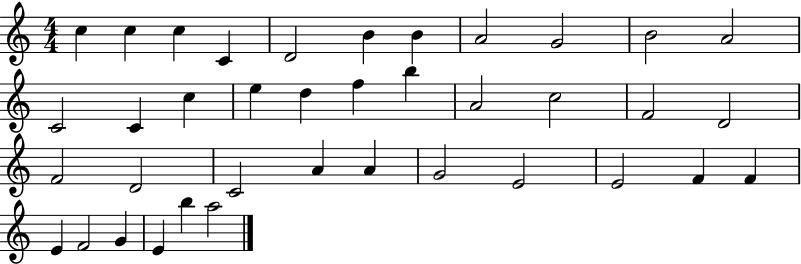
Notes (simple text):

C5/q C5/q C5/q C4/q D4/h B4/q B4/q A4/h G4/h B4/h A4/h C4/h C4/q C5/q E5/q D5/q F5/q B5/q A4/h C5/h F4/h D4/h F4/h D4/h C4/h A4/q A4/q G4/h E4/h E4/h F4/q F4/q E4/q F4/h G4/q E4/q B5/q A5/h